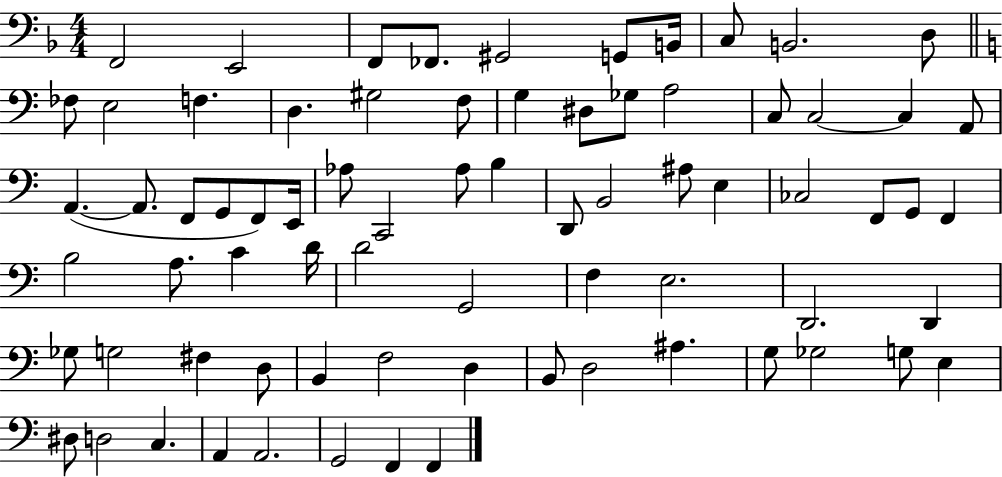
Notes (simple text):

F2/h E2/h F2/e Fb2/e. G#2/h G2/e B2/s C3/e B2/h. D3/e Fb3/e E3/h F3/q. D3/q. G#3/h F3/e G3/q D#3/e Gb3/e A3/h C3/e C3/h C3/q A2/e A2/q. A2/e. F2/e G2/e F2/e E2/s Ab3/e C2/h Ab3/e B3/q D2/e B2/h A#3/e E3/q Cb3/h F2/e G2/e F2/q B3/h A3/e. C4/q D4/s D4/h G2/h F3/q E3/h. D2/h. D2/q Gb3/e G3/h F#3/q D3/e B2/q F3/h D3/q B2/e D3/h A#3/q. G3/e Gb3/h G3/e E3/q D#3/e D3/h C3/q. A2/q A2/h. G2/h F2/q F2/q